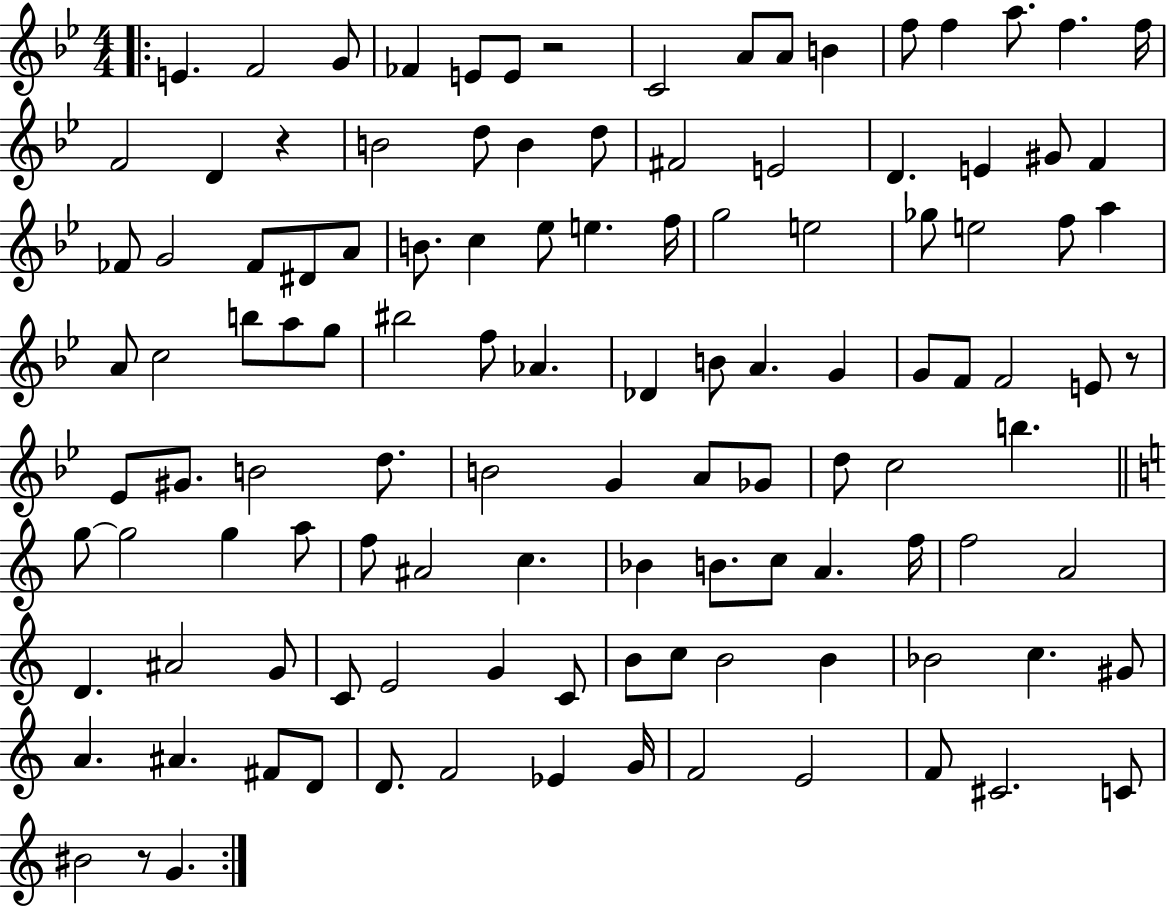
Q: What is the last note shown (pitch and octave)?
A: G4